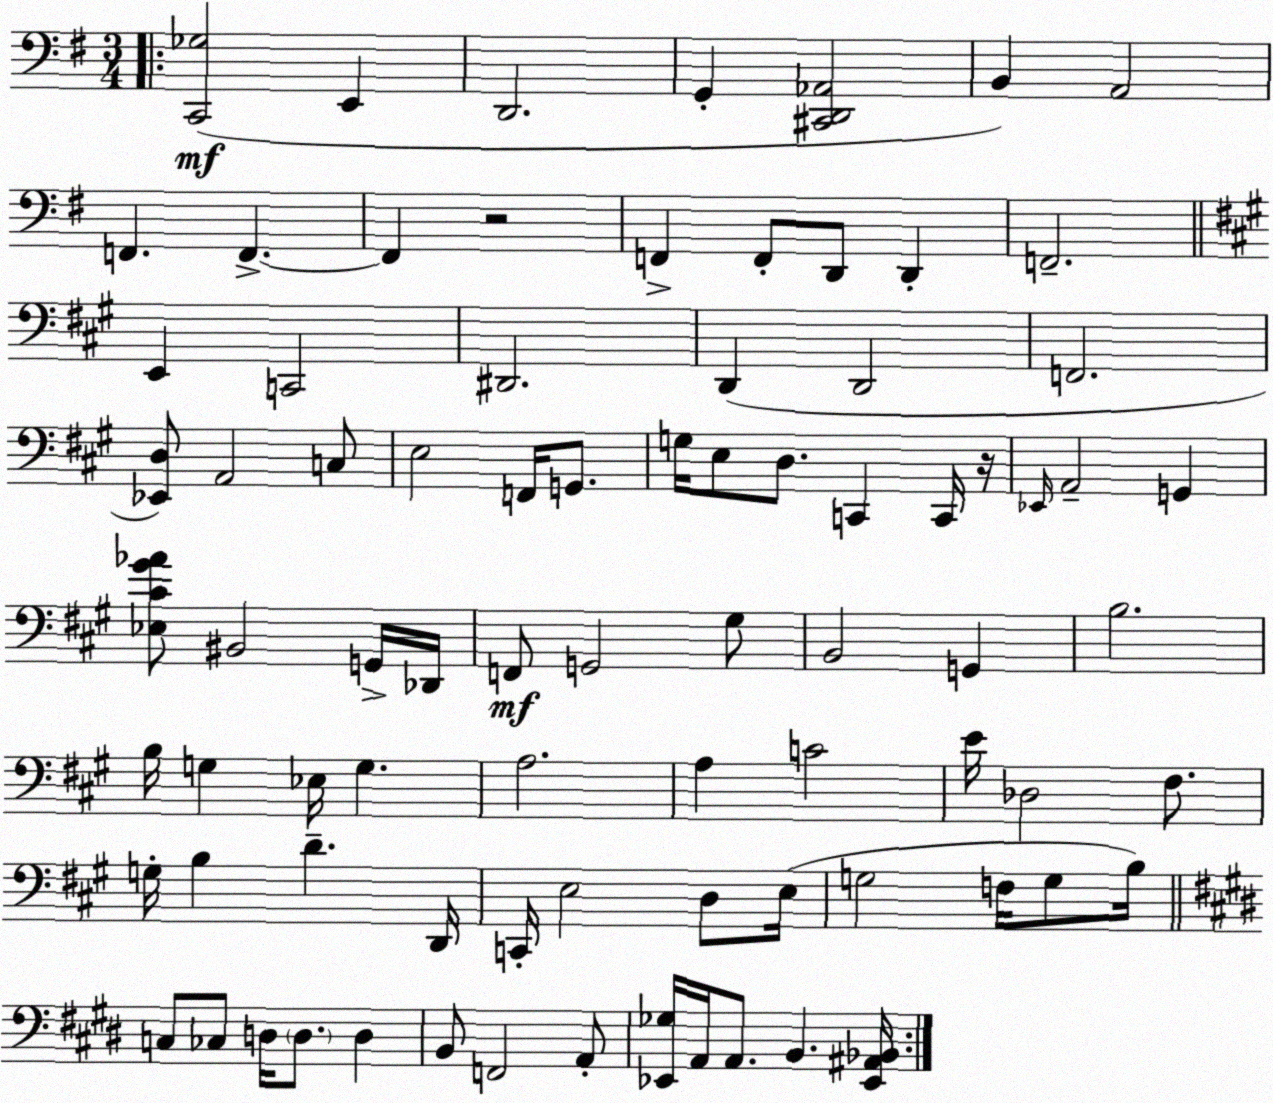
X:1
T:
M:3/4
L:1/8
K:Em clef=bass
|: (!mf![C,,_G,]4 E,,2 | D,,6 | .G,,2 [^C,,D,,_A,,]4 | B,,2) A,,4 |
=F,,3 !accent!=F,,3- | =F,,2 z4 | !accent!=F,,2 .=F,, D,, .D,,2 | !tenuto!=F,,6 ||
K:A clef=bass
E,,2 =C,,4 | ^D,,6 | (D,,2 D,,4 | =F,,6 |
[_E,,D,]) A,,4 =C, | E,4 =F,,/2 =G,,3/2 | =G,/2 E, D,3/2 =C,,2 =C,,/2 z/2 | {_E,,/2} !tenuto!A,,4 =G,,2 |
[_E,CG_A] ^B,,4 !accent!=G,,/2 _D,,/2 | !mf!=F,, =G,,4 ^G, | B,,4 =G,,2 | B,6 |
B,/2 =G,2 _E,/2 =G,3 | A,6 | A,2 =C4 | E/2 _D,4 F,3/2 |
.=G,/2 B,2 !tenuto!D3 D,,/2 | .=C,,/2 E,4 D, (E,/2 | =G,4 =F,/2 =G, B,/2) ||
K:E clef=bass
=C, _C, =D,/2 =D,3/2 =D,2 | B,, =F,,4 .A,, | [_E,,_G,]/2 A,,/2 A,,3/2 B,,3 [_E,,^A,,_B,,]/2 :|